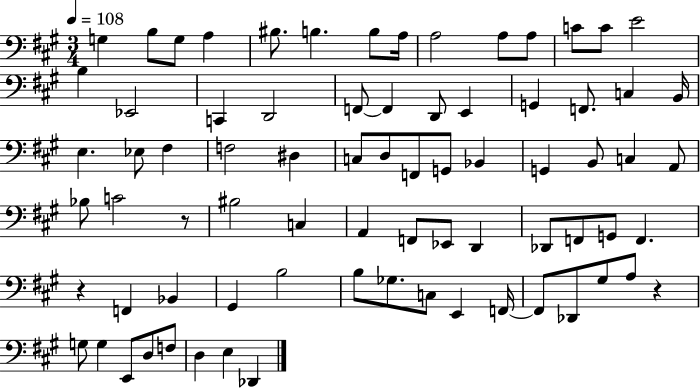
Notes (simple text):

G3/q B3/e G3/e A3/q B#3/e. B3/q. B3/e A3/s A3/h A3/e A3/e C4/e C4/e E4/h B3/q Eb2/h C2/q D2/h F2/e F2/q D2/e E2/q G2/q F2/e. C3/q B2/s E3/q. Eb3/e F#3/q F3/h D#3/q C3/e D3/e F2/e G2/e Bb2/q G2/q B2/e C3/q A2/e Bb3/e C4/h R/e B#3/h C3/q A2/q F2/e Eb2/e D2/q Db2/e F2/e G2/e F2/q. R/q F2/q Bb2/q G#2/q B3/h B3/e Gb3/e. C3/e E2/q F2/s F2/e Db2/e G#3/e A3/e R/q G3/e G3/q E2/e D3/e F3/e D3/q E3/q Db2/q